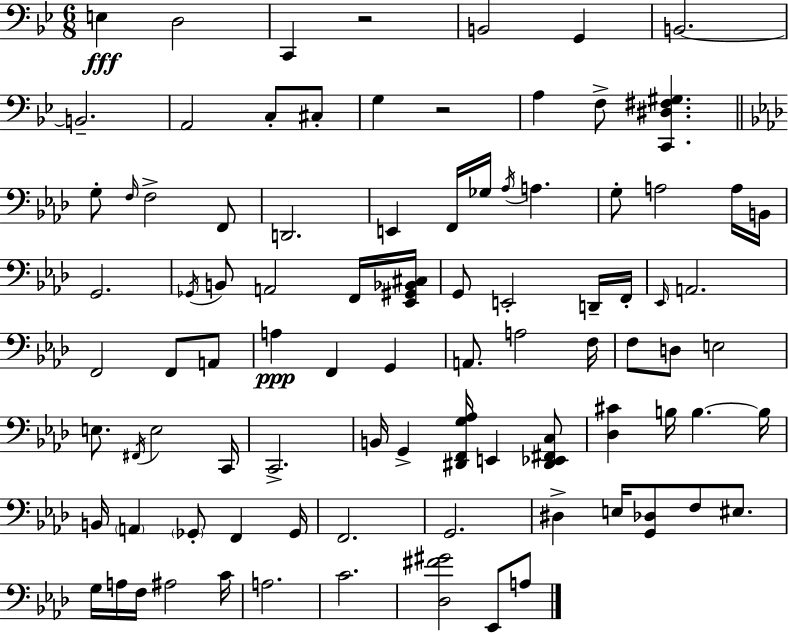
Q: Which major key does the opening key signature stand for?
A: Bb major